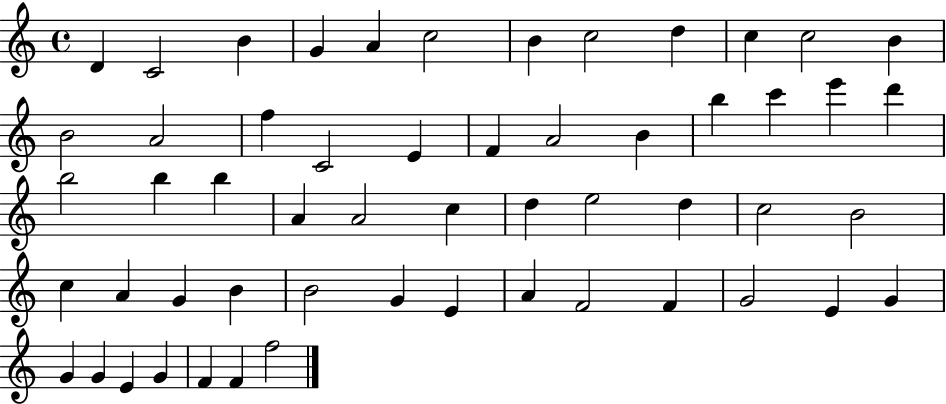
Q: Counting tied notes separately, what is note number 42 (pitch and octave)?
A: E4